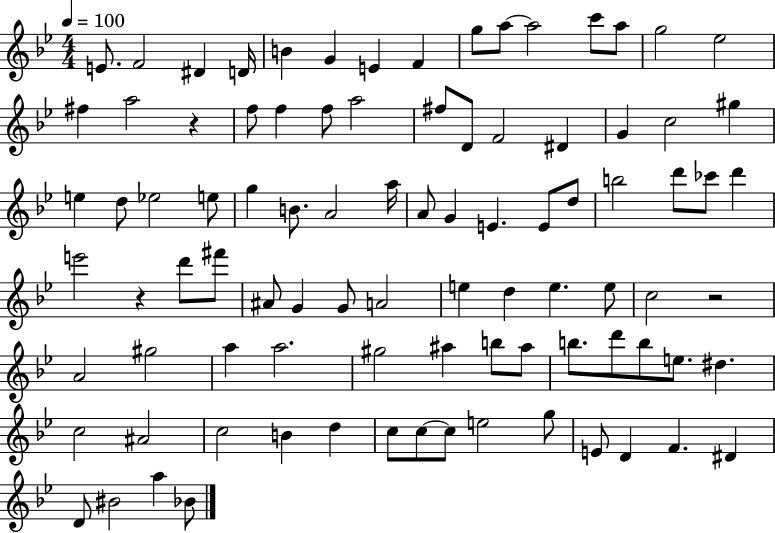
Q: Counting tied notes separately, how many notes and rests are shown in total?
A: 91